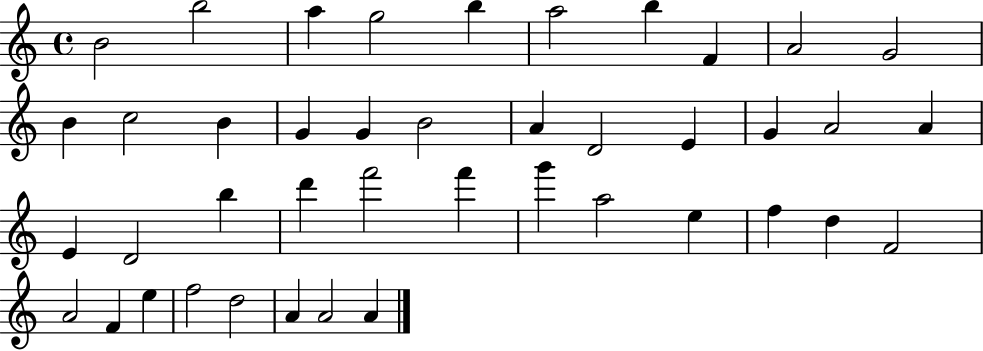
{
  \clef treble
  \time 4/4
  \defaultTimeSignature
  \key c \major
  b'2 b''2 | a''4 g''2 b''4 | a''2 b''4 f'4 | a'2 g'2 | \break b'4 c''2 b'4 | g'4 g'4 b'2 | a'4 d'2 e'4 | g'4 a'2 a'4 | \break e'4 d'2 b''4 | d'''4 f'''2 f'''4 | g'''4 a''2 e''4 | f''4 d''4 f'2 | \break a'2 f'4 e''4 | f''2 d''2 | a'4 a'2 a'4 | \bar "|."
}